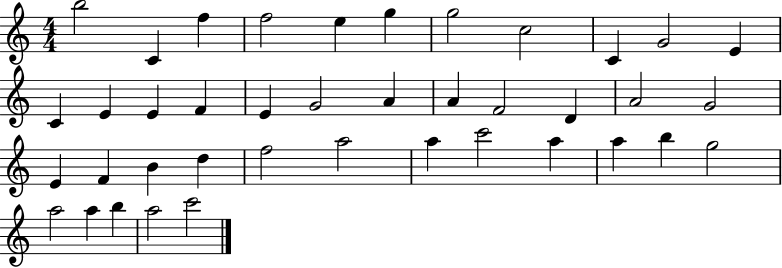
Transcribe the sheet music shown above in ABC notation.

X:1
T:
M:4/4
L:1/8
K:C
b4 C2 f2 | f4 e2 g2 | g4 c4 | C2 G4 E2 |
C2 E2 E2 F2 | E2 G4 A2 | A2 F4 D2 | A4 G4 |
E2 F2 B2 d2 | f4 a4 | a2 c'4 a2 | a2 b2 g4 |
a4 a2 b2 | a4 c'4 |]